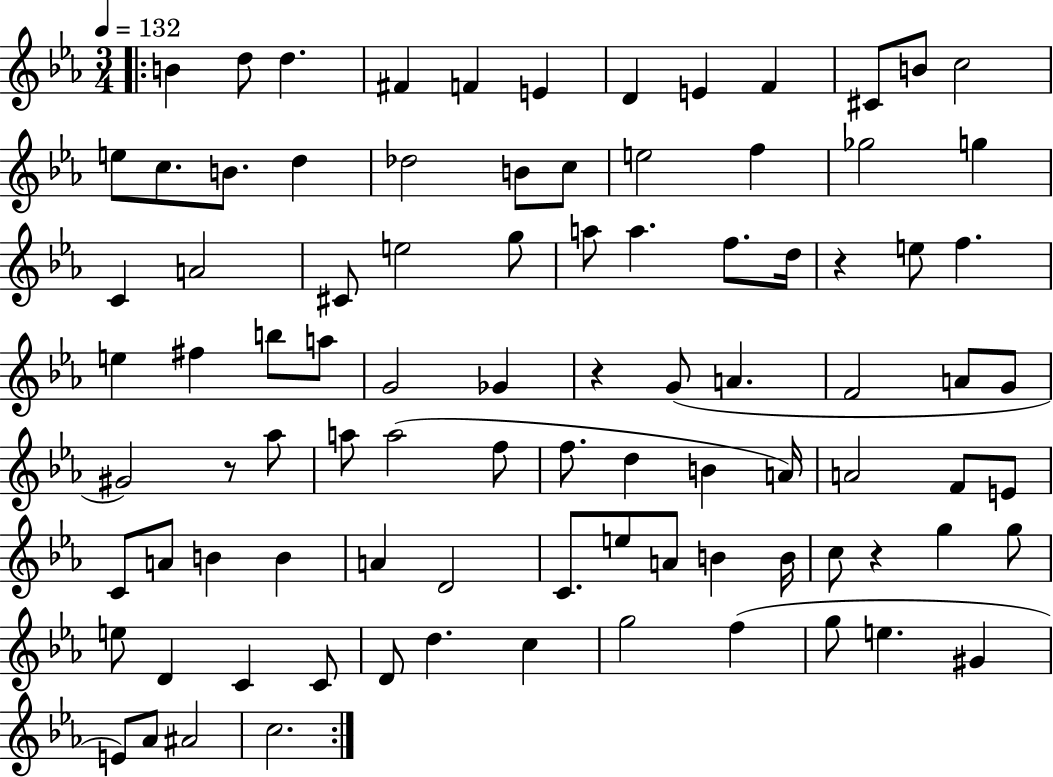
{
  \clef treble
  \numericTimeSignature
  \time 3/4
  \key ees \major
  \tempo 4 = 132
  \repeat volta 2 { \bar ".|:" b'4 d''8 d''4. | fis'4 f'4 e'4 | d'4 e'4 f'4 | cis'8 b'8 c''2 | \break e''8 c''8. b'8. d''4 | des''2 b'8 c''8 | e''2 f''4 | ges''2 g''4 | \break c'4 a'2 | cis'8 e''2 g''8 | a''8 a''4. f''8. d''16 | r4 e''8 f''4. | \break e''4 fis''4 b''8 a''8 | g'2 ges'4 | r4 g'8( a'4. | f'2 a'8 g'8 | \break gis'2) r8 aes''8 | a''8 a''2( f''8 | f''8. d''4 b'4 a'16) | a'2 f'8 e'8 | \break c'8 a'8 b'4 b'4 | a'4 d'2 | c'8. e''8 a'8 b'4 b'16 | c''8 r4 g''4 g''8 | \break e''8 d'4 c'4 c'8 | d'8 d''4. c''4 | g''2 f''4( | g''8 e''4. gis'4 | \break e'8) aes'8 ais'2 | c''2. | }
}